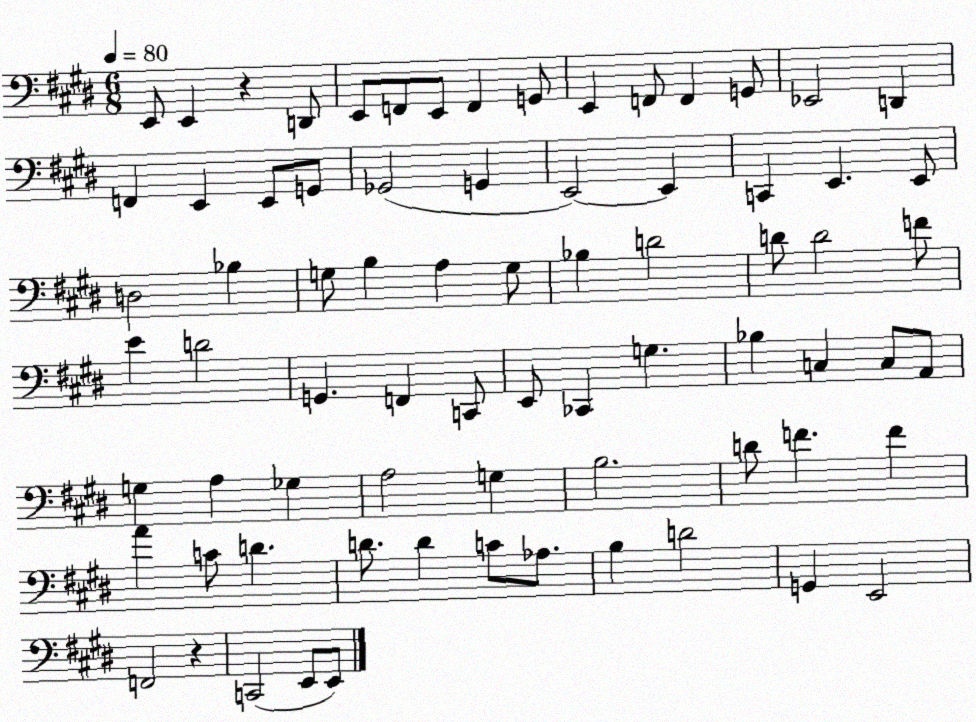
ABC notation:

X:1
T:
M:6/8
L:1/8
Q:1/4=80
K:E clef=bass
E,, E,,2 z2 =D,, | E,, =F,, E,, =F,,2 =G,, | E,,2 =F,, =F,,2 =G,, | _E,,4 =D,,2 |
=F,,2 E,,2 E,, =G,, | (_G,,4 =G,,2 | E,,4-) E,,2 | =C,,2 E,,3 E,, |
=D,4 _B,2 | =G, B,2 A,2 =G, | _B,2 =D4 | =D =D4 =F |
E2 =D4 | =G,,3 =F,,2 =C,, | E,, _C,,2 =G,3 | _B,2 =C,2 =C, A,, |
=G,2 A,2 _G,2 | A,4 =G,2 | B,6 | =D =F3 =F2 |
A2 =C =D3 | =D3/2 =D2 =C _A,3/2 | B,2 =D4 | =G,,2 E,,4 |
=F,,4 z2 | (=C,,4 E,, E,,) |]